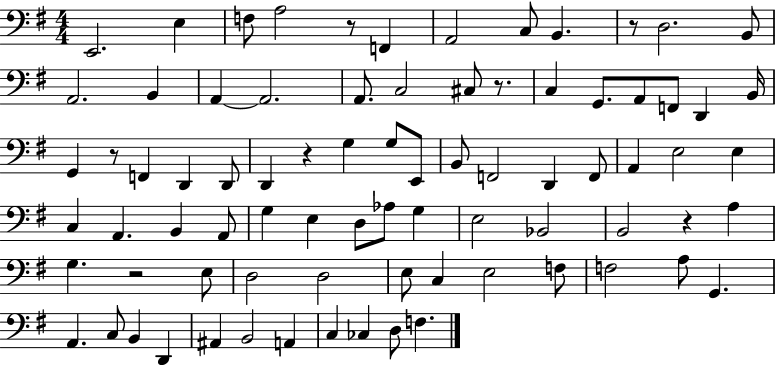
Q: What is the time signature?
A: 4/4